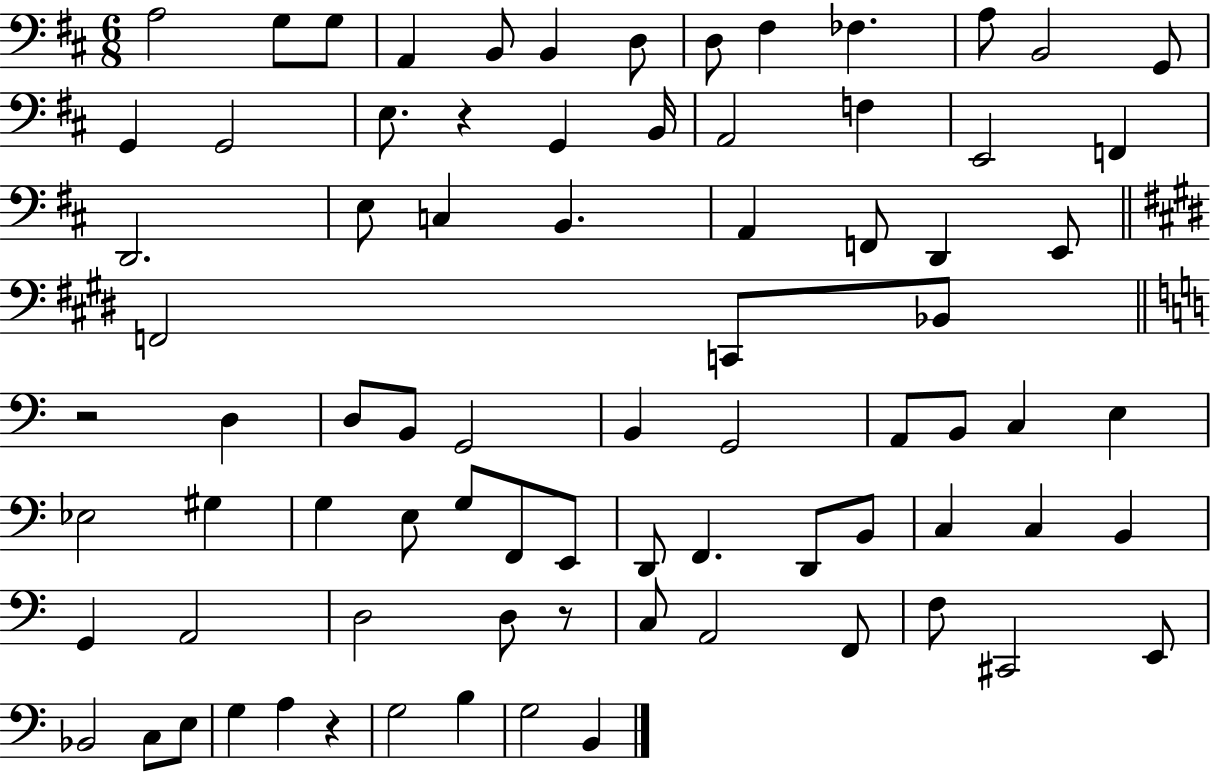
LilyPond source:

{
  \clef bass
  \numericTimeSignature
  \time 6/8
  \key d \major
  a2 g8 g8 | a,4 b,8 b,4 d8 | d8 fis4 fes4. | a8 b,2 g,8 | \break g,4 g,2 | e8. r4 g,4 b,16 | a,2 f4 | e,2 f,4 | \break d,2. | e8 c4 b,4. | a,4 f,8 d,4 e,8 | \bar "||" \break \key e \major f,2 c,8 bes,8 | \bar "||" \break \key a \minor r2 d4 | d8 b,8 g,2 | b,4 g,2 | a,8 b,8 c4 e4 | \break ees2 gis4 | g4 e8 g8 f,8 e,8 | d,8 f,4. d,8 b,8 | c4 c4 b,4 | \break g,4 a,2 | d2 d8 r8 | c8 a,2 f,8 | f8 cis,2 e,8 | \break bes,2 c8 e8 | g4 a4 r4 | g2 b4 | g2 b,4 | \break \bar "|."
}